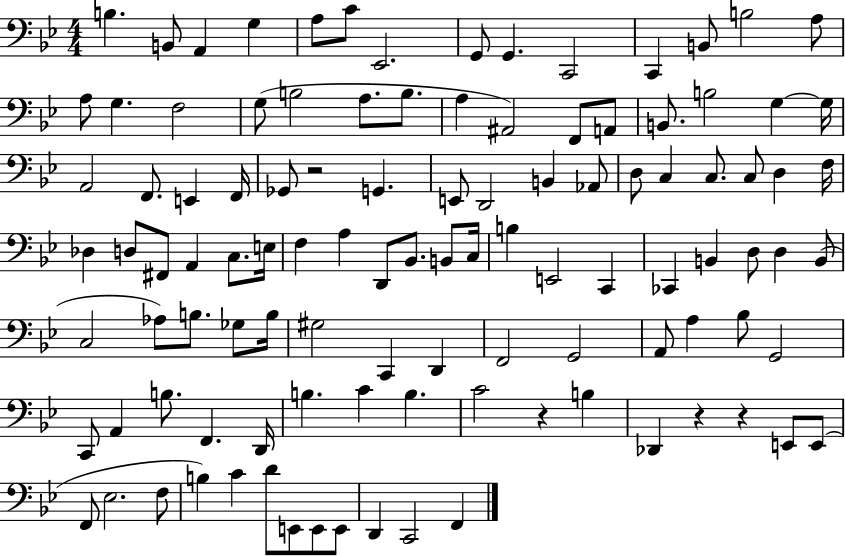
X:1
T:
M:4/4
L:1/8
K:Bb clef=bass
=B,3 =B,, A,,2 G,2 | A, C E,,6 | G,, G,,3 C,,4 | C,,2 =B,, =B,4 A, |
A, G,3 F,4 | (G, =B,4 A,3/2 =B,3/2 | A,2 ^A,,4) F,, =A,, | =B,,3/2 =B,4 G,2- G,/2 |
A,,4 F,,3/2 =E,,2 F,,/2 | _G,, z4 =G,,3 | =E,, D,,4 =B,,2 _A,, | D, C,2 C,3/2 C, D,2 F,/2 |
_D,2 =D, ^F,, A,,2 C,3/2 =E,/2 | F,2 A,2 D,, B,,3/2 =B,, C,/2 | =B,2 =E,,4 C,,2 | _C,,2 =B,,2 D, D,2 (=B,, |
C,4 _A,) =B,3/2 _G, =B,/2 | ^G,4 C,,2 D,,2 | F,,4 G,,4 | A,, A,2 B, G,,4 |
C,, A,,2 =B,3/2 F,,3 D,,/2 | =B,3 C2 =B,3 | C4 z2 =B,2 | _D,,2 z2 z2 =E,, (=E,, |
F,, E,6 F, | =B,2) C2 D =E,, =E,, =E,, | D,,2 C,,4 F,,2 |]